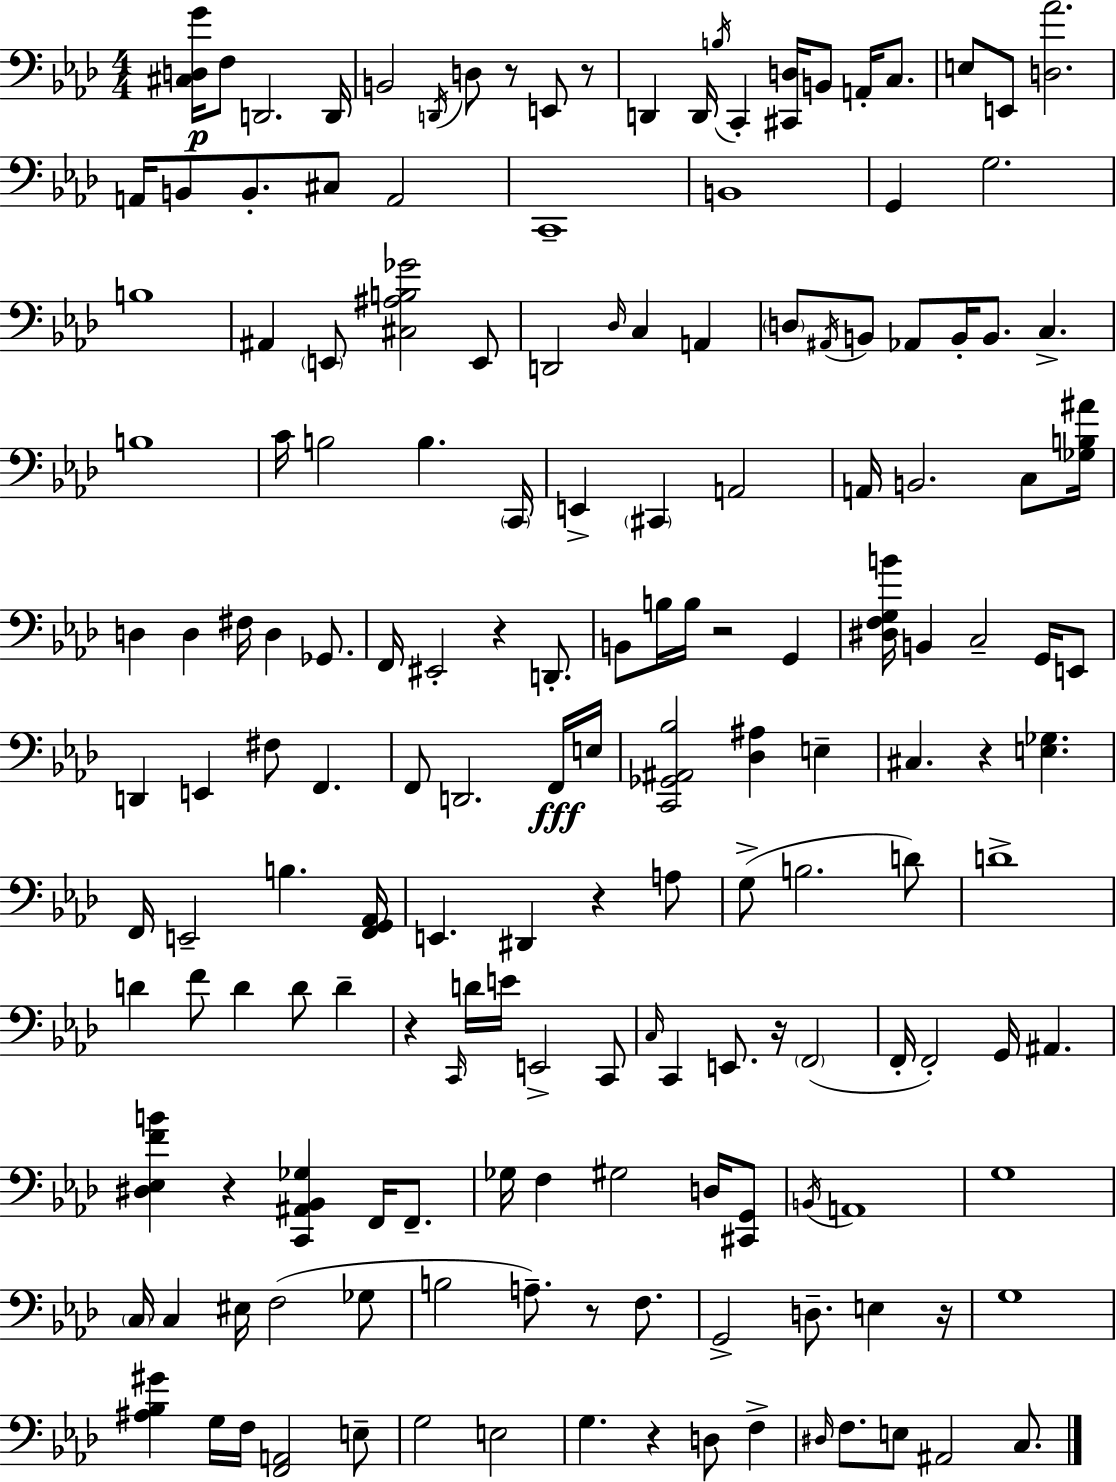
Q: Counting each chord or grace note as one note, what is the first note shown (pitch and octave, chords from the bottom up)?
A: [C#3,D3,G4]